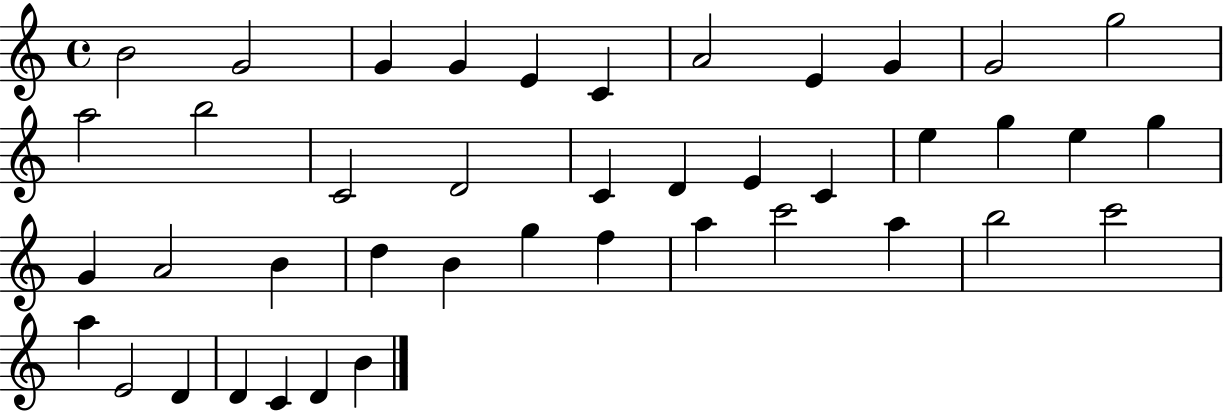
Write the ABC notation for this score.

X:1
T:
M:C
L:1/8
K:C
B4 G4 | G2 G2 E2 C2 | A4 E2 G2 | G4 g4 |
a4 b4 | C4 D4 | C2 D2 E2 C2 | e2 g2 e2 g2 |
G2 A4 B2 | d2 B2 g2 f2 | a2 c'4 a2 | b4 c'4 |
a2 E4 D2 | D2 C2 D2 B2 |]